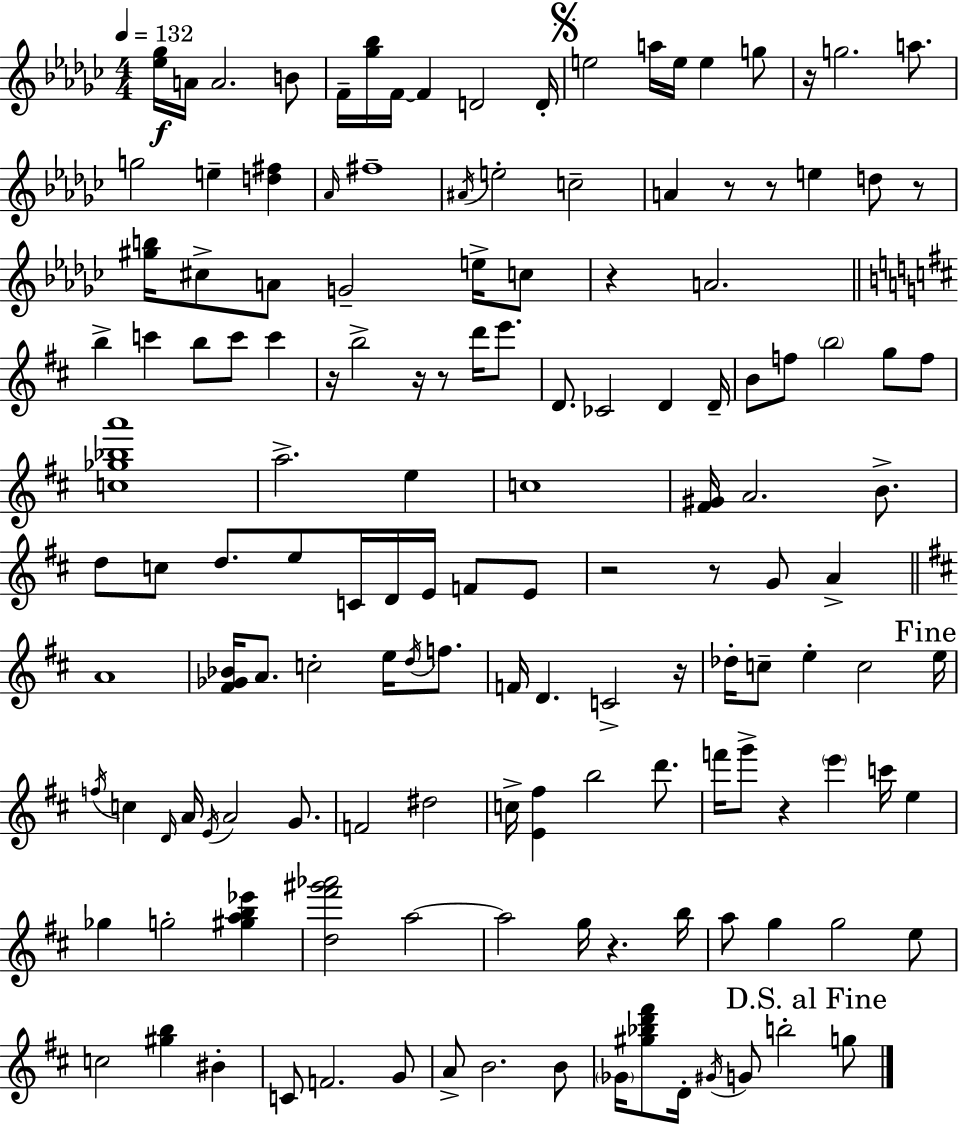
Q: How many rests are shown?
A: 13